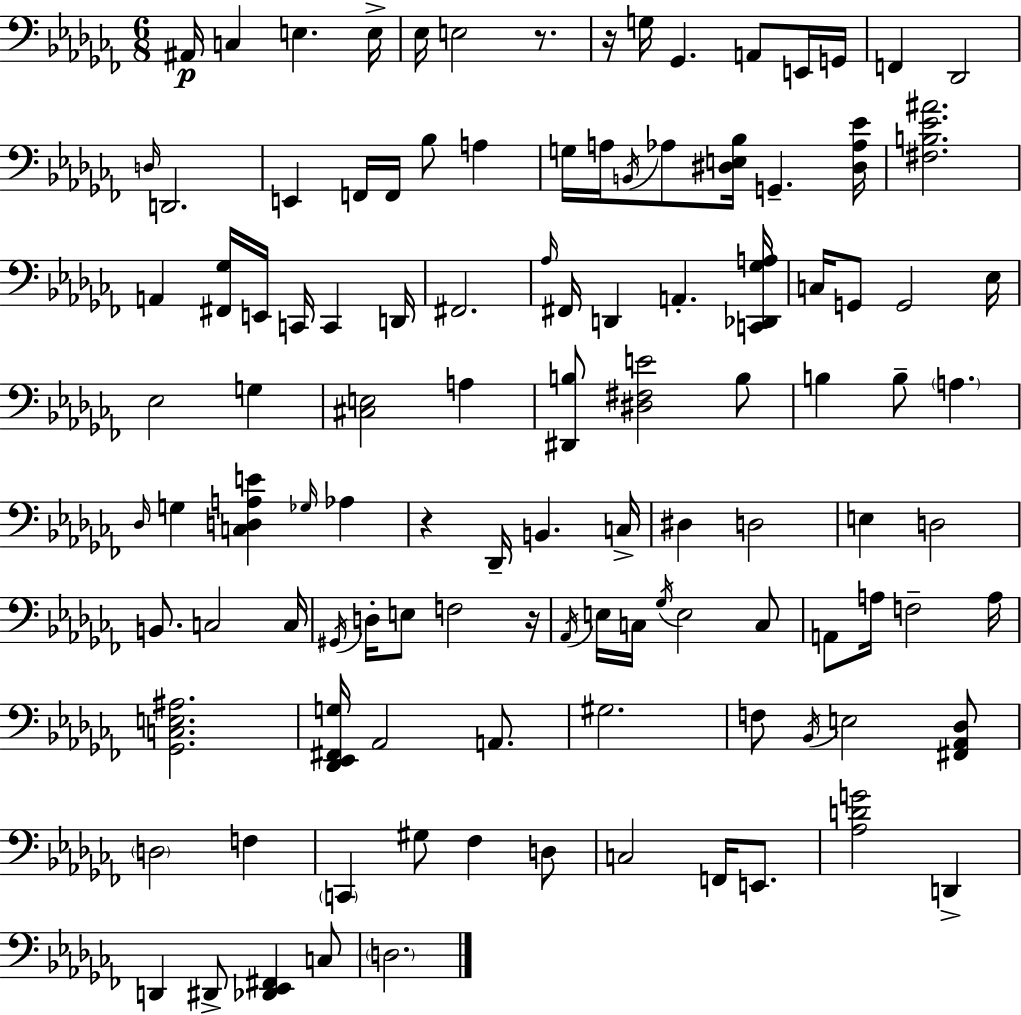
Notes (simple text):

A#2/s C3/q E3/q. E3/s Eb3/s E3/h R/e. R/s G3/s Gb2/q. A2/e E2/s G2/s F2/q Db2/h {D3/s} D2/h. E2/q F2/s F2/s Bb3/e A3/q G3/s A3/s {B2/s} Ab3/e [D#3,E3,Bb3]/s G2/q. [D#3,Ab3,Eb4]/s [F#3,B3,Eb4,A#4]/h. A2/q [F#2,Gb3]/s E2/s C2/s C2/q D2/s F#2/h. {Ab3/s} F#2/s D2/q A2/q. [C2,Db2,Gb3,A3]/s C3/s G2/e G2/h Eb3/s Eb3/h G3/q [C#3,E3]/h A3/q [D#2,B3]/e [D#3,F#3,E4]/h B3/e B3/q B3/e A3/q. {Db3/s} G3/q [C3,D3,A3,E4]/q {Gb3/s} Ab3/q R/q Db2/s B2/q. C3/s D#3/q D3/h E3/q D3/h B2/e. C3/h C3/s {G#2/s} D3/s E3/e F3/h R/s {Ab2/s} E3/s C3/s {Gb3/s} E3/h C3/e A2/e A3/s F3/h A3/s [Gb2,C3,E3,A#3]/h. [Db2,Eb2,F#2,G3]/s Ab2/h A2/e. G#3/h. F3/e {Bb2/s} E3/h [F#2,Ab2,Db3]/e D3/h F3/q C2/q G#3/e Fb3/q D3/e C3/h F2/s E2/e. [Ab3,D4,G4]/h D2/q D2/q D#2/e [Db2,Eb2,F#2]/q C3/e D3/h.